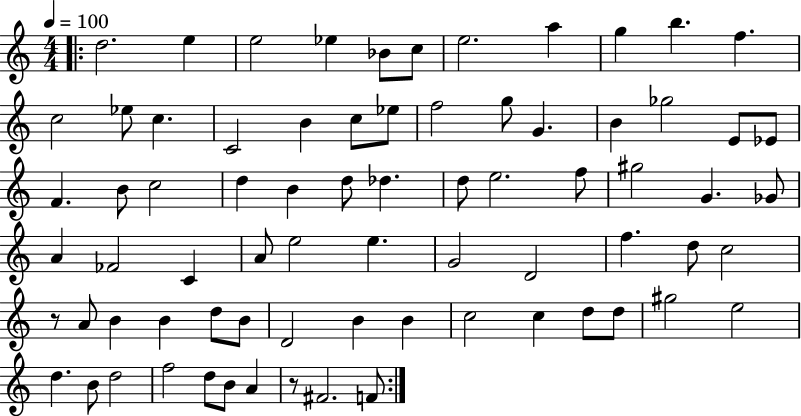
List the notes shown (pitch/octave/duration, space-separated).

D5/h. E5/q E5/h Eb5/q Bb4/e C5/e E5/h. A5/q G5/q B5/q. F5/q. C5/h Eb5/e C5/q. C4/h B4/q C5/e Eb5/e F5/h G5/e G4/q. B4/q Gb5/h E4/e Eb4/e F4/q. B4/e C5/h D5/q B4/q D5/e Db5/q. D5/e E5/h. F5/e G#5/h G4/q. Gb4/e A4/q Fb4/h C4/q A4/e E5/h E5/q. G4/h D4/h F5/q. D5/e C5/h R/e A4/e B4/q B4/q D5/e B4/e D4/h B4/q B4/q C5/h C5/q D5/e D5/e G#5/h E5/h D5/q. B4/e D5/h F5/h D5/e B4/e A4/q R/e F#4/h. F4/e